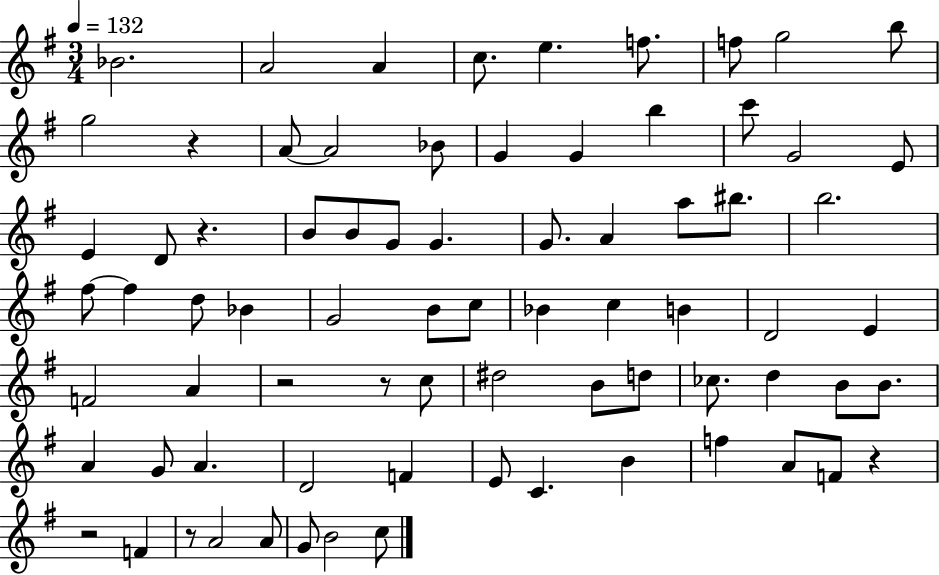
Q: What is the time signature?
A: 3/4